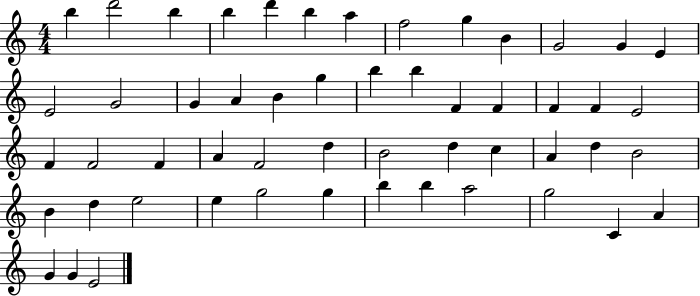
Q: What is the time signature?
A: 4/4